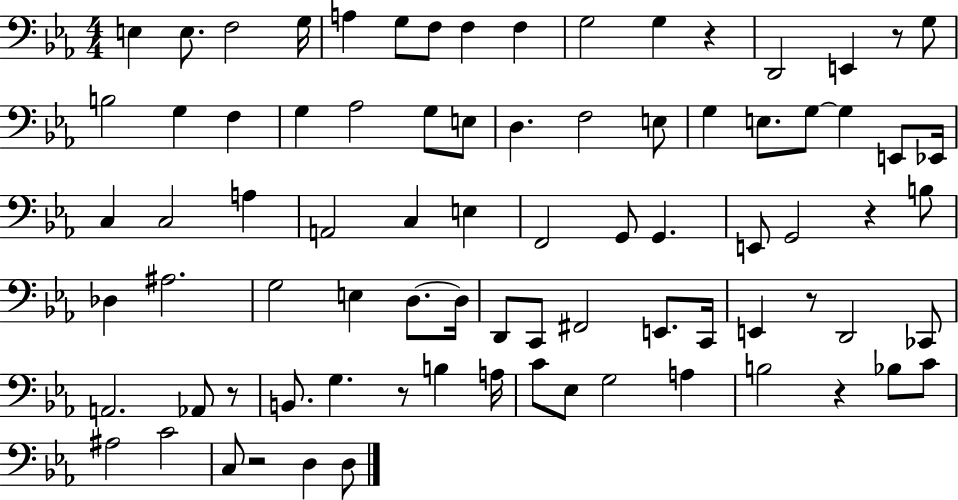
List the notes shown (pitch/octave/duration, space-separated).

E3/q E3/e. F3/h G3/s A3/q G3/e F3/e F3/q F3/q G3/h G3/q R/q D2/h E2/q R/e G3/e B3/h G3/q F3/q G3/q Ab3/h G3/e E3/e D3/q. F3/h E3/e G3/q E3/e. G3/e G3/q E2/e Eb2/s C3/q C3/h A3/q A2/h C3/q E3/q F2/h G2/e G2/q. E2/e G2/h R/q B3/e Db3/q A#3/h. G3/h E3/q D3/e. D3/s D2/e C2/e F#2/h E2/e. C2/s E2/q R/e D2/h Cb2/e A2/h. Ab2/e R/e B2/e. G3/q. R/e B3/q A3/s C4/e Eb3/e G3/h A3/q B3/h R/q Bb3/e C4/e A#3/h C4/h C3/e R/h D3/q D3/e